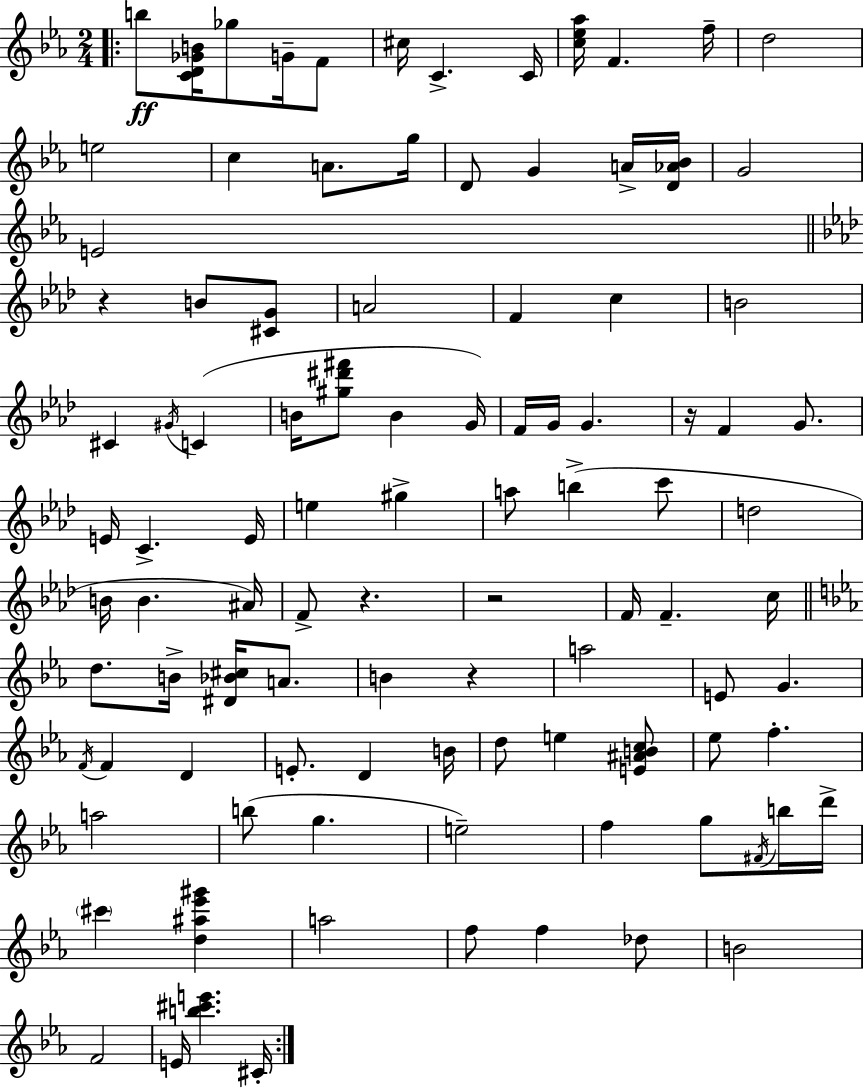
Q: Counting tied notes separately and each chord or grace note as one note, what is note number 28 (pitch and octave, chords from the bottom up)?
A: B4